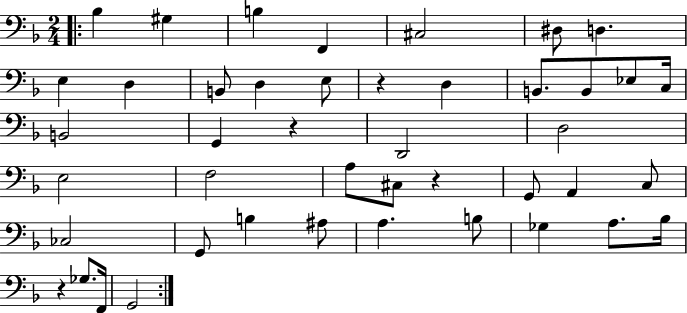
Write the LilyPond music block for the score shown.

{
  \clef bass
  \numericTimeSignature
  \time 2/4
  \key f \major
  \repeat volta 2 { \bar ".|:" bes4 gis4 | b4 f,4 | cis2 | dis8 d4. | \break e4 d4 | b,8 d4 e8 | r4 d4 | b,8. b,8 ees8 c16 | \break b,2 | g,4 r4 | d,2 | d2 | \break e2 | f2 | a8 cis8 r4 | g,8 a,4 c8 | \break ces2 | g,8 b4 ais8 | a4. b8 | ges4 a8. bes16 | \break r4 ges8. f,16 | g,2 | }
}